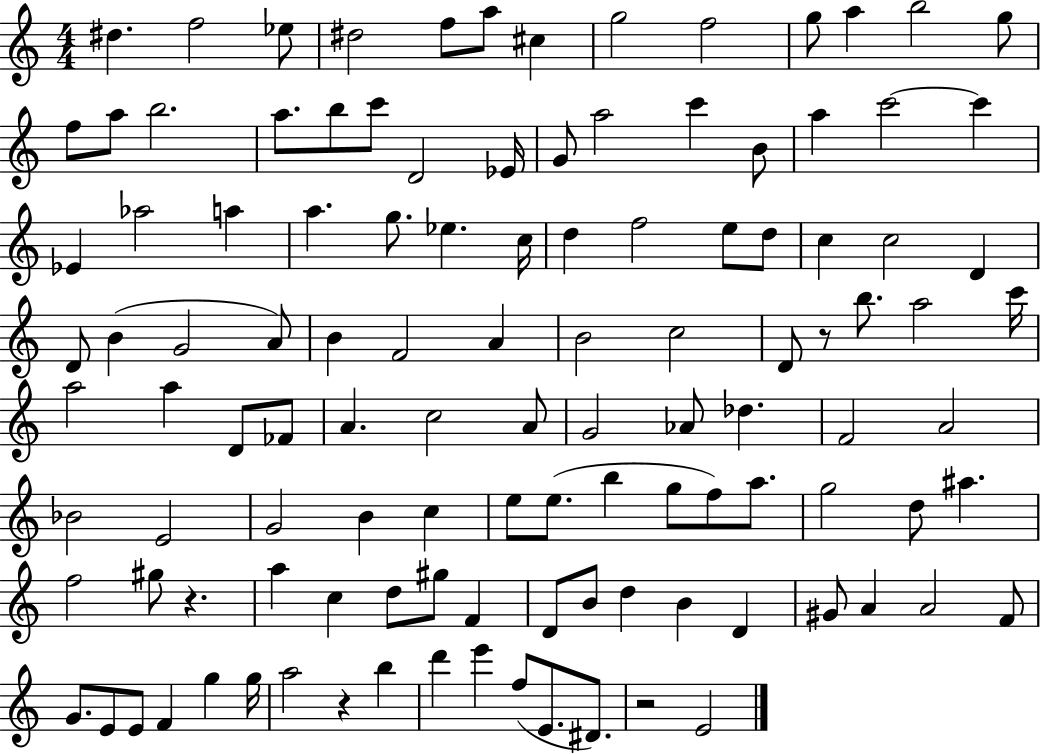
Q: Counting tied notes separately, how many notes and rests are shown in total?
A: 115